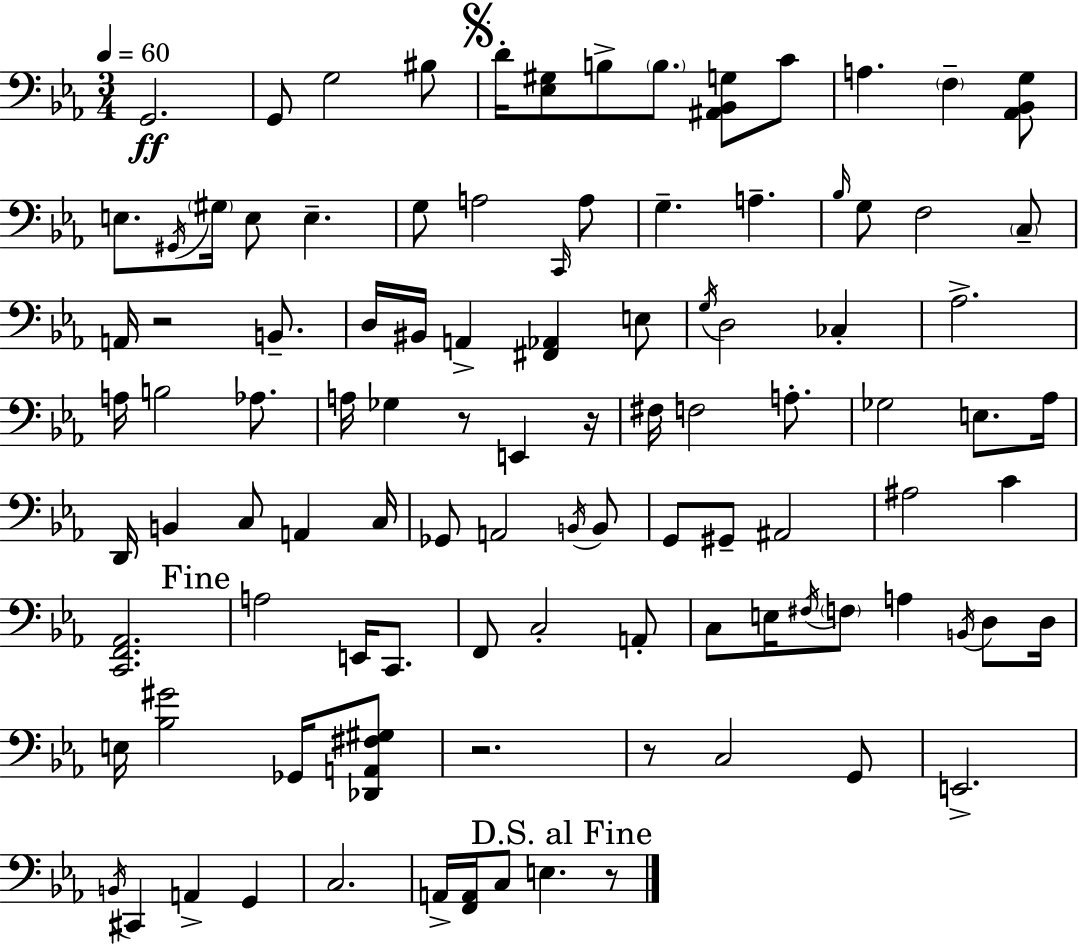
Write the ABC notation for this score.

X:1
T:
M:3/4
L:1/8
Q:1/4=60
K:Cm clef=bass
!ff!G,,6 | G,, G,4 ^B, !segno!| .D/2 [E,^G,] !accent!=B, =B,3/2 [^A,,_B,,=G,] C | =A,3 !tenuto!F,2 [_A,,B,,G,] |
=E,3/2 {/^G,,/2} ^G,/2 =E, !tenuto!=E,3 | G, =A,4 {C,,/2} =A, | !tenuto!G,3 !tenuto!=A,3 | {B,/2} G, F,4 !tenuto!C, |
=A,,/2 z4 !tenuto!=B,,3/2 | D,/2 ^B,,/2 !accent!=A,,2 [^F,,_A,,]2 =E, | {/G,/2} D,4 ._C,2 | !accent!A,6 |
=A,/2 =B,4 _A,3/2 | =A,/2 _G,2 z =E,,2 z/2 | ^F,/2 =F,4 .=A,3/2 | _G,4 =E,3/2 A,/2 |
D,,/2 =B,,2 C, =A,,2 C,/2 | _G,, =A,,4 {/=B,,/2} =B,, | G,, !tenuto!^G,, ^A,,4 | ^A,4 C2 |
[C,,F,,A,,]6 "^Fine"| =A,4 =E,,/2 C,,3/2 | F,, .C,4 .=A,, | C, =E,/2 {/^F,/2} =F, =A,2 {/=B,,/2} D, D,/2 |
=E,/2 [B,^G]4 _G,,/2 [_D,,=A,,^F,^G,] | z6 | z C,4 G,, | !accent!=E,,6 |
{/=B,,/2} ^C,,2 !accent!=A,,2 G,,2 | C,6 | !accent!=A,,/2 [F,,=A,,]/2 C, =E,3 z "^D.S. al Fine"|]